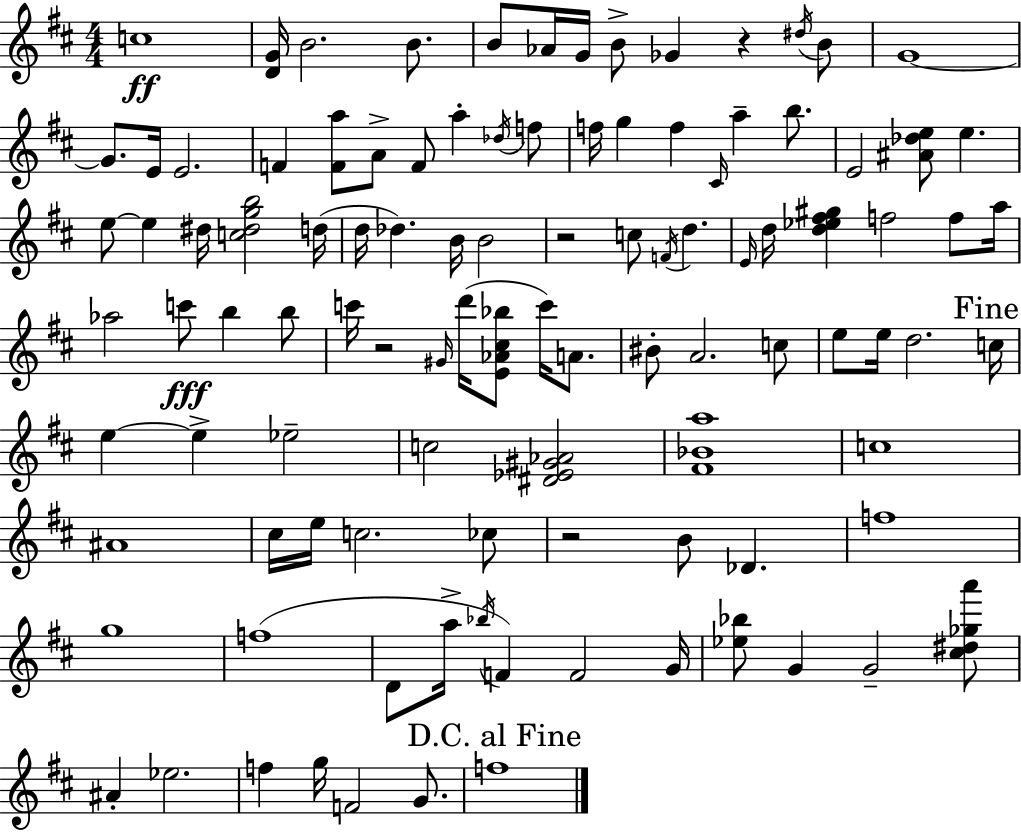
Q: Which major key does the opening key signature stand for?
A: D major